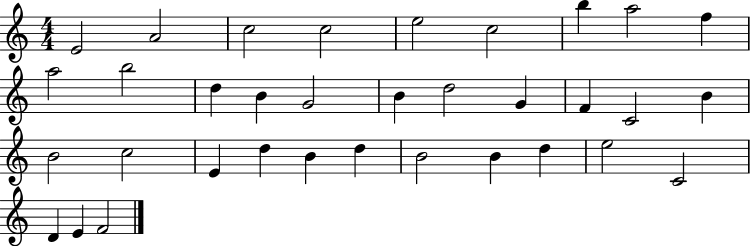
X:1
T:
M:4/4
L:1/8
K:C
E4 A4 | c4 c4 | e4 c4 | b2 a4 f2 |
a4 b4 | d2 B2 G4 | B2 d4 G2 | F2 C4 B2 |
B4 c4 | E2 d2 B2 d2 | B4 B2 d2 | e4 C4 |
D2 E2 F4 |]